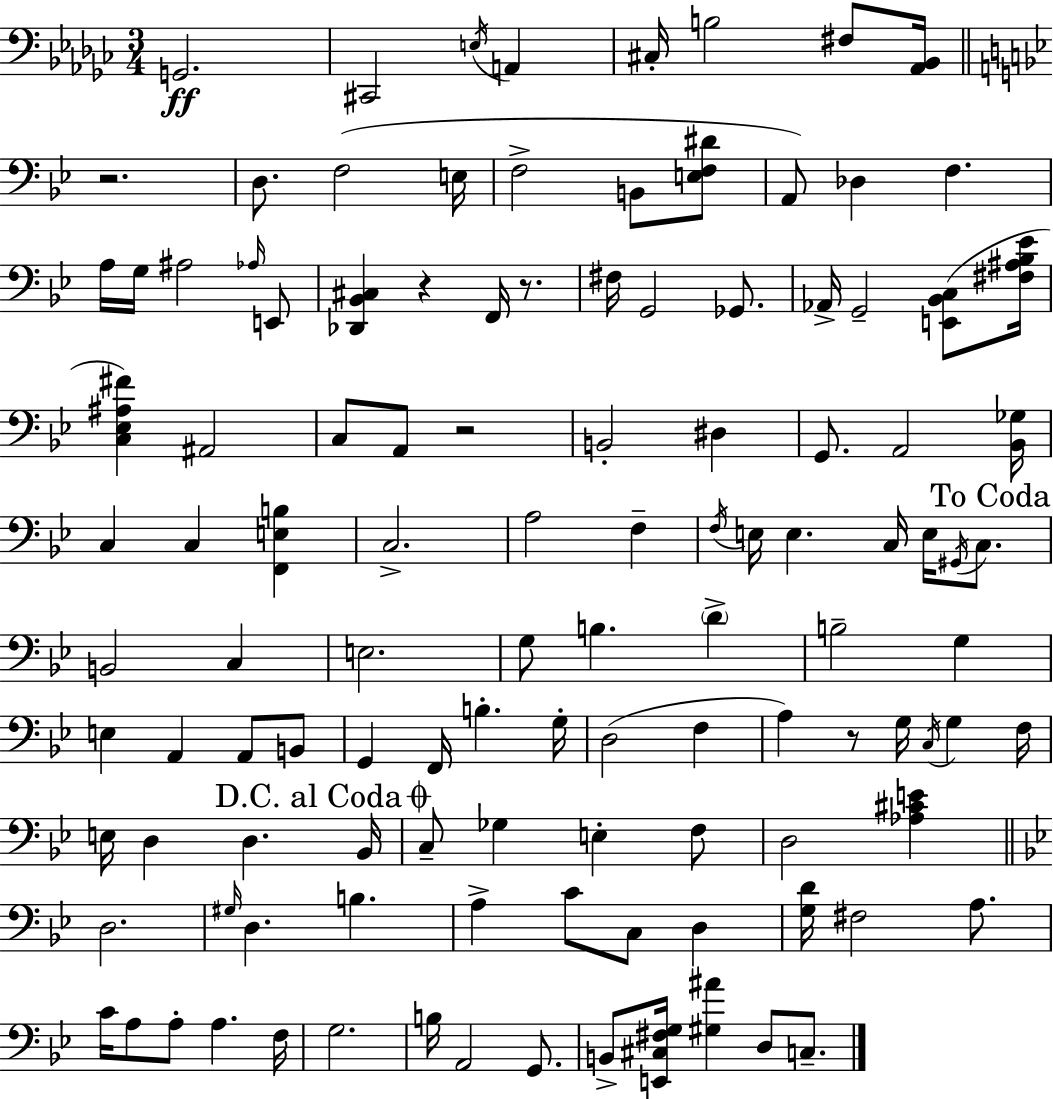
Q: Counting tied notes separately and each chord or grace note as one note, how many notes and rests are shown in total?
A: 116